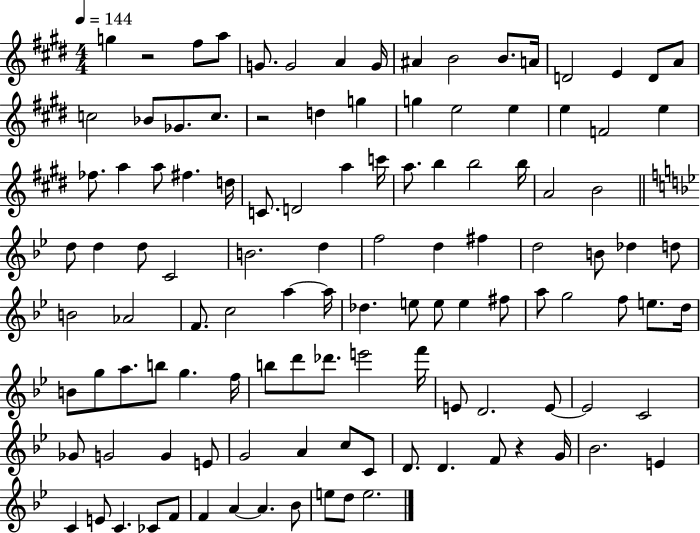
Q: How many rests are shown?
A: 3